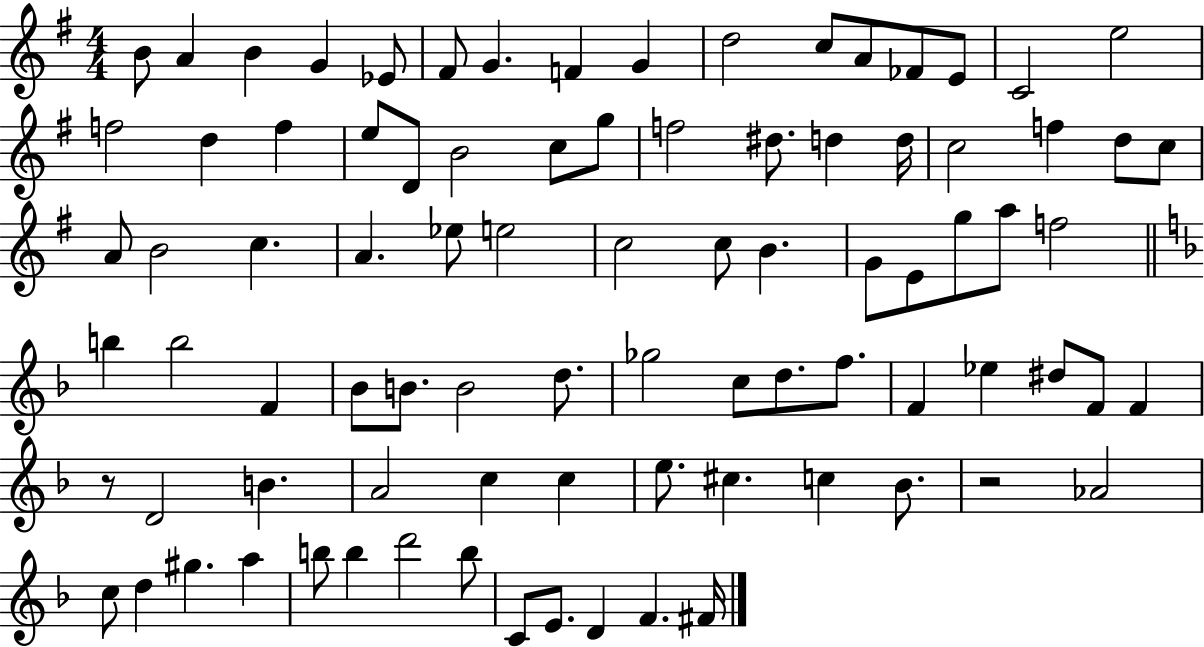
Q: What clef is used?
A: treble